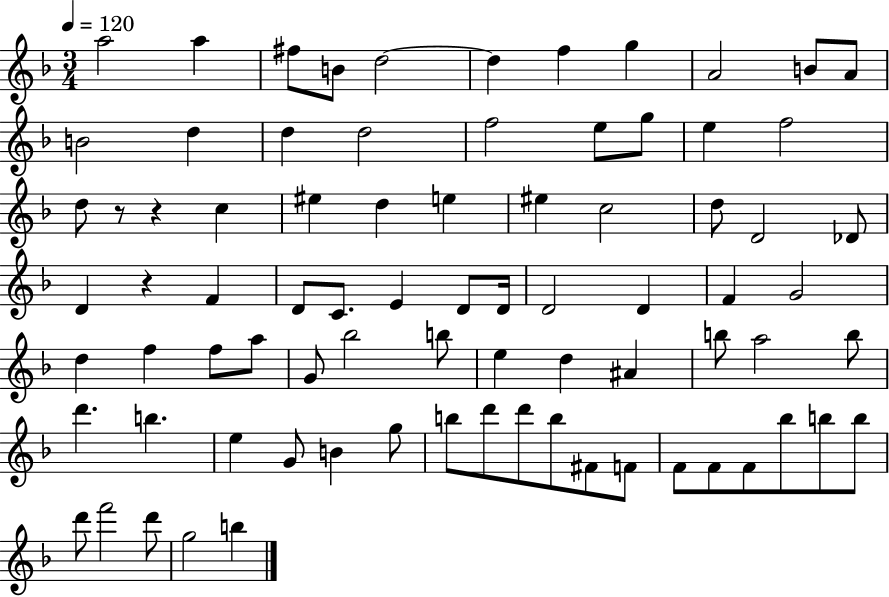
X:1
T:
M:3/4
L:1/8
Q:1/4=120
K:F
a4 a2 | ^f =B d4- | d2 f2 g2 | A4 =B A |
=B4 d2 | d2 d4 | f4 e g | e2 f4 |
d z z2 c2 | ^e2 d2 =e2 | ^e2 c4 | d D4 _D |
D2 z2 F2 | D C3/2 E2 D D/2 | D4 D2 | F2 G4 |
d2 f2 f a | G b4 =b | e2 d2 ^A2 | =b a4 =b |
d'3 =b3 | e2 G =B2 g | =b d' d' =b ^F =F | F F F b =b =b |
d' f'4 d' | g4 =b2 |]